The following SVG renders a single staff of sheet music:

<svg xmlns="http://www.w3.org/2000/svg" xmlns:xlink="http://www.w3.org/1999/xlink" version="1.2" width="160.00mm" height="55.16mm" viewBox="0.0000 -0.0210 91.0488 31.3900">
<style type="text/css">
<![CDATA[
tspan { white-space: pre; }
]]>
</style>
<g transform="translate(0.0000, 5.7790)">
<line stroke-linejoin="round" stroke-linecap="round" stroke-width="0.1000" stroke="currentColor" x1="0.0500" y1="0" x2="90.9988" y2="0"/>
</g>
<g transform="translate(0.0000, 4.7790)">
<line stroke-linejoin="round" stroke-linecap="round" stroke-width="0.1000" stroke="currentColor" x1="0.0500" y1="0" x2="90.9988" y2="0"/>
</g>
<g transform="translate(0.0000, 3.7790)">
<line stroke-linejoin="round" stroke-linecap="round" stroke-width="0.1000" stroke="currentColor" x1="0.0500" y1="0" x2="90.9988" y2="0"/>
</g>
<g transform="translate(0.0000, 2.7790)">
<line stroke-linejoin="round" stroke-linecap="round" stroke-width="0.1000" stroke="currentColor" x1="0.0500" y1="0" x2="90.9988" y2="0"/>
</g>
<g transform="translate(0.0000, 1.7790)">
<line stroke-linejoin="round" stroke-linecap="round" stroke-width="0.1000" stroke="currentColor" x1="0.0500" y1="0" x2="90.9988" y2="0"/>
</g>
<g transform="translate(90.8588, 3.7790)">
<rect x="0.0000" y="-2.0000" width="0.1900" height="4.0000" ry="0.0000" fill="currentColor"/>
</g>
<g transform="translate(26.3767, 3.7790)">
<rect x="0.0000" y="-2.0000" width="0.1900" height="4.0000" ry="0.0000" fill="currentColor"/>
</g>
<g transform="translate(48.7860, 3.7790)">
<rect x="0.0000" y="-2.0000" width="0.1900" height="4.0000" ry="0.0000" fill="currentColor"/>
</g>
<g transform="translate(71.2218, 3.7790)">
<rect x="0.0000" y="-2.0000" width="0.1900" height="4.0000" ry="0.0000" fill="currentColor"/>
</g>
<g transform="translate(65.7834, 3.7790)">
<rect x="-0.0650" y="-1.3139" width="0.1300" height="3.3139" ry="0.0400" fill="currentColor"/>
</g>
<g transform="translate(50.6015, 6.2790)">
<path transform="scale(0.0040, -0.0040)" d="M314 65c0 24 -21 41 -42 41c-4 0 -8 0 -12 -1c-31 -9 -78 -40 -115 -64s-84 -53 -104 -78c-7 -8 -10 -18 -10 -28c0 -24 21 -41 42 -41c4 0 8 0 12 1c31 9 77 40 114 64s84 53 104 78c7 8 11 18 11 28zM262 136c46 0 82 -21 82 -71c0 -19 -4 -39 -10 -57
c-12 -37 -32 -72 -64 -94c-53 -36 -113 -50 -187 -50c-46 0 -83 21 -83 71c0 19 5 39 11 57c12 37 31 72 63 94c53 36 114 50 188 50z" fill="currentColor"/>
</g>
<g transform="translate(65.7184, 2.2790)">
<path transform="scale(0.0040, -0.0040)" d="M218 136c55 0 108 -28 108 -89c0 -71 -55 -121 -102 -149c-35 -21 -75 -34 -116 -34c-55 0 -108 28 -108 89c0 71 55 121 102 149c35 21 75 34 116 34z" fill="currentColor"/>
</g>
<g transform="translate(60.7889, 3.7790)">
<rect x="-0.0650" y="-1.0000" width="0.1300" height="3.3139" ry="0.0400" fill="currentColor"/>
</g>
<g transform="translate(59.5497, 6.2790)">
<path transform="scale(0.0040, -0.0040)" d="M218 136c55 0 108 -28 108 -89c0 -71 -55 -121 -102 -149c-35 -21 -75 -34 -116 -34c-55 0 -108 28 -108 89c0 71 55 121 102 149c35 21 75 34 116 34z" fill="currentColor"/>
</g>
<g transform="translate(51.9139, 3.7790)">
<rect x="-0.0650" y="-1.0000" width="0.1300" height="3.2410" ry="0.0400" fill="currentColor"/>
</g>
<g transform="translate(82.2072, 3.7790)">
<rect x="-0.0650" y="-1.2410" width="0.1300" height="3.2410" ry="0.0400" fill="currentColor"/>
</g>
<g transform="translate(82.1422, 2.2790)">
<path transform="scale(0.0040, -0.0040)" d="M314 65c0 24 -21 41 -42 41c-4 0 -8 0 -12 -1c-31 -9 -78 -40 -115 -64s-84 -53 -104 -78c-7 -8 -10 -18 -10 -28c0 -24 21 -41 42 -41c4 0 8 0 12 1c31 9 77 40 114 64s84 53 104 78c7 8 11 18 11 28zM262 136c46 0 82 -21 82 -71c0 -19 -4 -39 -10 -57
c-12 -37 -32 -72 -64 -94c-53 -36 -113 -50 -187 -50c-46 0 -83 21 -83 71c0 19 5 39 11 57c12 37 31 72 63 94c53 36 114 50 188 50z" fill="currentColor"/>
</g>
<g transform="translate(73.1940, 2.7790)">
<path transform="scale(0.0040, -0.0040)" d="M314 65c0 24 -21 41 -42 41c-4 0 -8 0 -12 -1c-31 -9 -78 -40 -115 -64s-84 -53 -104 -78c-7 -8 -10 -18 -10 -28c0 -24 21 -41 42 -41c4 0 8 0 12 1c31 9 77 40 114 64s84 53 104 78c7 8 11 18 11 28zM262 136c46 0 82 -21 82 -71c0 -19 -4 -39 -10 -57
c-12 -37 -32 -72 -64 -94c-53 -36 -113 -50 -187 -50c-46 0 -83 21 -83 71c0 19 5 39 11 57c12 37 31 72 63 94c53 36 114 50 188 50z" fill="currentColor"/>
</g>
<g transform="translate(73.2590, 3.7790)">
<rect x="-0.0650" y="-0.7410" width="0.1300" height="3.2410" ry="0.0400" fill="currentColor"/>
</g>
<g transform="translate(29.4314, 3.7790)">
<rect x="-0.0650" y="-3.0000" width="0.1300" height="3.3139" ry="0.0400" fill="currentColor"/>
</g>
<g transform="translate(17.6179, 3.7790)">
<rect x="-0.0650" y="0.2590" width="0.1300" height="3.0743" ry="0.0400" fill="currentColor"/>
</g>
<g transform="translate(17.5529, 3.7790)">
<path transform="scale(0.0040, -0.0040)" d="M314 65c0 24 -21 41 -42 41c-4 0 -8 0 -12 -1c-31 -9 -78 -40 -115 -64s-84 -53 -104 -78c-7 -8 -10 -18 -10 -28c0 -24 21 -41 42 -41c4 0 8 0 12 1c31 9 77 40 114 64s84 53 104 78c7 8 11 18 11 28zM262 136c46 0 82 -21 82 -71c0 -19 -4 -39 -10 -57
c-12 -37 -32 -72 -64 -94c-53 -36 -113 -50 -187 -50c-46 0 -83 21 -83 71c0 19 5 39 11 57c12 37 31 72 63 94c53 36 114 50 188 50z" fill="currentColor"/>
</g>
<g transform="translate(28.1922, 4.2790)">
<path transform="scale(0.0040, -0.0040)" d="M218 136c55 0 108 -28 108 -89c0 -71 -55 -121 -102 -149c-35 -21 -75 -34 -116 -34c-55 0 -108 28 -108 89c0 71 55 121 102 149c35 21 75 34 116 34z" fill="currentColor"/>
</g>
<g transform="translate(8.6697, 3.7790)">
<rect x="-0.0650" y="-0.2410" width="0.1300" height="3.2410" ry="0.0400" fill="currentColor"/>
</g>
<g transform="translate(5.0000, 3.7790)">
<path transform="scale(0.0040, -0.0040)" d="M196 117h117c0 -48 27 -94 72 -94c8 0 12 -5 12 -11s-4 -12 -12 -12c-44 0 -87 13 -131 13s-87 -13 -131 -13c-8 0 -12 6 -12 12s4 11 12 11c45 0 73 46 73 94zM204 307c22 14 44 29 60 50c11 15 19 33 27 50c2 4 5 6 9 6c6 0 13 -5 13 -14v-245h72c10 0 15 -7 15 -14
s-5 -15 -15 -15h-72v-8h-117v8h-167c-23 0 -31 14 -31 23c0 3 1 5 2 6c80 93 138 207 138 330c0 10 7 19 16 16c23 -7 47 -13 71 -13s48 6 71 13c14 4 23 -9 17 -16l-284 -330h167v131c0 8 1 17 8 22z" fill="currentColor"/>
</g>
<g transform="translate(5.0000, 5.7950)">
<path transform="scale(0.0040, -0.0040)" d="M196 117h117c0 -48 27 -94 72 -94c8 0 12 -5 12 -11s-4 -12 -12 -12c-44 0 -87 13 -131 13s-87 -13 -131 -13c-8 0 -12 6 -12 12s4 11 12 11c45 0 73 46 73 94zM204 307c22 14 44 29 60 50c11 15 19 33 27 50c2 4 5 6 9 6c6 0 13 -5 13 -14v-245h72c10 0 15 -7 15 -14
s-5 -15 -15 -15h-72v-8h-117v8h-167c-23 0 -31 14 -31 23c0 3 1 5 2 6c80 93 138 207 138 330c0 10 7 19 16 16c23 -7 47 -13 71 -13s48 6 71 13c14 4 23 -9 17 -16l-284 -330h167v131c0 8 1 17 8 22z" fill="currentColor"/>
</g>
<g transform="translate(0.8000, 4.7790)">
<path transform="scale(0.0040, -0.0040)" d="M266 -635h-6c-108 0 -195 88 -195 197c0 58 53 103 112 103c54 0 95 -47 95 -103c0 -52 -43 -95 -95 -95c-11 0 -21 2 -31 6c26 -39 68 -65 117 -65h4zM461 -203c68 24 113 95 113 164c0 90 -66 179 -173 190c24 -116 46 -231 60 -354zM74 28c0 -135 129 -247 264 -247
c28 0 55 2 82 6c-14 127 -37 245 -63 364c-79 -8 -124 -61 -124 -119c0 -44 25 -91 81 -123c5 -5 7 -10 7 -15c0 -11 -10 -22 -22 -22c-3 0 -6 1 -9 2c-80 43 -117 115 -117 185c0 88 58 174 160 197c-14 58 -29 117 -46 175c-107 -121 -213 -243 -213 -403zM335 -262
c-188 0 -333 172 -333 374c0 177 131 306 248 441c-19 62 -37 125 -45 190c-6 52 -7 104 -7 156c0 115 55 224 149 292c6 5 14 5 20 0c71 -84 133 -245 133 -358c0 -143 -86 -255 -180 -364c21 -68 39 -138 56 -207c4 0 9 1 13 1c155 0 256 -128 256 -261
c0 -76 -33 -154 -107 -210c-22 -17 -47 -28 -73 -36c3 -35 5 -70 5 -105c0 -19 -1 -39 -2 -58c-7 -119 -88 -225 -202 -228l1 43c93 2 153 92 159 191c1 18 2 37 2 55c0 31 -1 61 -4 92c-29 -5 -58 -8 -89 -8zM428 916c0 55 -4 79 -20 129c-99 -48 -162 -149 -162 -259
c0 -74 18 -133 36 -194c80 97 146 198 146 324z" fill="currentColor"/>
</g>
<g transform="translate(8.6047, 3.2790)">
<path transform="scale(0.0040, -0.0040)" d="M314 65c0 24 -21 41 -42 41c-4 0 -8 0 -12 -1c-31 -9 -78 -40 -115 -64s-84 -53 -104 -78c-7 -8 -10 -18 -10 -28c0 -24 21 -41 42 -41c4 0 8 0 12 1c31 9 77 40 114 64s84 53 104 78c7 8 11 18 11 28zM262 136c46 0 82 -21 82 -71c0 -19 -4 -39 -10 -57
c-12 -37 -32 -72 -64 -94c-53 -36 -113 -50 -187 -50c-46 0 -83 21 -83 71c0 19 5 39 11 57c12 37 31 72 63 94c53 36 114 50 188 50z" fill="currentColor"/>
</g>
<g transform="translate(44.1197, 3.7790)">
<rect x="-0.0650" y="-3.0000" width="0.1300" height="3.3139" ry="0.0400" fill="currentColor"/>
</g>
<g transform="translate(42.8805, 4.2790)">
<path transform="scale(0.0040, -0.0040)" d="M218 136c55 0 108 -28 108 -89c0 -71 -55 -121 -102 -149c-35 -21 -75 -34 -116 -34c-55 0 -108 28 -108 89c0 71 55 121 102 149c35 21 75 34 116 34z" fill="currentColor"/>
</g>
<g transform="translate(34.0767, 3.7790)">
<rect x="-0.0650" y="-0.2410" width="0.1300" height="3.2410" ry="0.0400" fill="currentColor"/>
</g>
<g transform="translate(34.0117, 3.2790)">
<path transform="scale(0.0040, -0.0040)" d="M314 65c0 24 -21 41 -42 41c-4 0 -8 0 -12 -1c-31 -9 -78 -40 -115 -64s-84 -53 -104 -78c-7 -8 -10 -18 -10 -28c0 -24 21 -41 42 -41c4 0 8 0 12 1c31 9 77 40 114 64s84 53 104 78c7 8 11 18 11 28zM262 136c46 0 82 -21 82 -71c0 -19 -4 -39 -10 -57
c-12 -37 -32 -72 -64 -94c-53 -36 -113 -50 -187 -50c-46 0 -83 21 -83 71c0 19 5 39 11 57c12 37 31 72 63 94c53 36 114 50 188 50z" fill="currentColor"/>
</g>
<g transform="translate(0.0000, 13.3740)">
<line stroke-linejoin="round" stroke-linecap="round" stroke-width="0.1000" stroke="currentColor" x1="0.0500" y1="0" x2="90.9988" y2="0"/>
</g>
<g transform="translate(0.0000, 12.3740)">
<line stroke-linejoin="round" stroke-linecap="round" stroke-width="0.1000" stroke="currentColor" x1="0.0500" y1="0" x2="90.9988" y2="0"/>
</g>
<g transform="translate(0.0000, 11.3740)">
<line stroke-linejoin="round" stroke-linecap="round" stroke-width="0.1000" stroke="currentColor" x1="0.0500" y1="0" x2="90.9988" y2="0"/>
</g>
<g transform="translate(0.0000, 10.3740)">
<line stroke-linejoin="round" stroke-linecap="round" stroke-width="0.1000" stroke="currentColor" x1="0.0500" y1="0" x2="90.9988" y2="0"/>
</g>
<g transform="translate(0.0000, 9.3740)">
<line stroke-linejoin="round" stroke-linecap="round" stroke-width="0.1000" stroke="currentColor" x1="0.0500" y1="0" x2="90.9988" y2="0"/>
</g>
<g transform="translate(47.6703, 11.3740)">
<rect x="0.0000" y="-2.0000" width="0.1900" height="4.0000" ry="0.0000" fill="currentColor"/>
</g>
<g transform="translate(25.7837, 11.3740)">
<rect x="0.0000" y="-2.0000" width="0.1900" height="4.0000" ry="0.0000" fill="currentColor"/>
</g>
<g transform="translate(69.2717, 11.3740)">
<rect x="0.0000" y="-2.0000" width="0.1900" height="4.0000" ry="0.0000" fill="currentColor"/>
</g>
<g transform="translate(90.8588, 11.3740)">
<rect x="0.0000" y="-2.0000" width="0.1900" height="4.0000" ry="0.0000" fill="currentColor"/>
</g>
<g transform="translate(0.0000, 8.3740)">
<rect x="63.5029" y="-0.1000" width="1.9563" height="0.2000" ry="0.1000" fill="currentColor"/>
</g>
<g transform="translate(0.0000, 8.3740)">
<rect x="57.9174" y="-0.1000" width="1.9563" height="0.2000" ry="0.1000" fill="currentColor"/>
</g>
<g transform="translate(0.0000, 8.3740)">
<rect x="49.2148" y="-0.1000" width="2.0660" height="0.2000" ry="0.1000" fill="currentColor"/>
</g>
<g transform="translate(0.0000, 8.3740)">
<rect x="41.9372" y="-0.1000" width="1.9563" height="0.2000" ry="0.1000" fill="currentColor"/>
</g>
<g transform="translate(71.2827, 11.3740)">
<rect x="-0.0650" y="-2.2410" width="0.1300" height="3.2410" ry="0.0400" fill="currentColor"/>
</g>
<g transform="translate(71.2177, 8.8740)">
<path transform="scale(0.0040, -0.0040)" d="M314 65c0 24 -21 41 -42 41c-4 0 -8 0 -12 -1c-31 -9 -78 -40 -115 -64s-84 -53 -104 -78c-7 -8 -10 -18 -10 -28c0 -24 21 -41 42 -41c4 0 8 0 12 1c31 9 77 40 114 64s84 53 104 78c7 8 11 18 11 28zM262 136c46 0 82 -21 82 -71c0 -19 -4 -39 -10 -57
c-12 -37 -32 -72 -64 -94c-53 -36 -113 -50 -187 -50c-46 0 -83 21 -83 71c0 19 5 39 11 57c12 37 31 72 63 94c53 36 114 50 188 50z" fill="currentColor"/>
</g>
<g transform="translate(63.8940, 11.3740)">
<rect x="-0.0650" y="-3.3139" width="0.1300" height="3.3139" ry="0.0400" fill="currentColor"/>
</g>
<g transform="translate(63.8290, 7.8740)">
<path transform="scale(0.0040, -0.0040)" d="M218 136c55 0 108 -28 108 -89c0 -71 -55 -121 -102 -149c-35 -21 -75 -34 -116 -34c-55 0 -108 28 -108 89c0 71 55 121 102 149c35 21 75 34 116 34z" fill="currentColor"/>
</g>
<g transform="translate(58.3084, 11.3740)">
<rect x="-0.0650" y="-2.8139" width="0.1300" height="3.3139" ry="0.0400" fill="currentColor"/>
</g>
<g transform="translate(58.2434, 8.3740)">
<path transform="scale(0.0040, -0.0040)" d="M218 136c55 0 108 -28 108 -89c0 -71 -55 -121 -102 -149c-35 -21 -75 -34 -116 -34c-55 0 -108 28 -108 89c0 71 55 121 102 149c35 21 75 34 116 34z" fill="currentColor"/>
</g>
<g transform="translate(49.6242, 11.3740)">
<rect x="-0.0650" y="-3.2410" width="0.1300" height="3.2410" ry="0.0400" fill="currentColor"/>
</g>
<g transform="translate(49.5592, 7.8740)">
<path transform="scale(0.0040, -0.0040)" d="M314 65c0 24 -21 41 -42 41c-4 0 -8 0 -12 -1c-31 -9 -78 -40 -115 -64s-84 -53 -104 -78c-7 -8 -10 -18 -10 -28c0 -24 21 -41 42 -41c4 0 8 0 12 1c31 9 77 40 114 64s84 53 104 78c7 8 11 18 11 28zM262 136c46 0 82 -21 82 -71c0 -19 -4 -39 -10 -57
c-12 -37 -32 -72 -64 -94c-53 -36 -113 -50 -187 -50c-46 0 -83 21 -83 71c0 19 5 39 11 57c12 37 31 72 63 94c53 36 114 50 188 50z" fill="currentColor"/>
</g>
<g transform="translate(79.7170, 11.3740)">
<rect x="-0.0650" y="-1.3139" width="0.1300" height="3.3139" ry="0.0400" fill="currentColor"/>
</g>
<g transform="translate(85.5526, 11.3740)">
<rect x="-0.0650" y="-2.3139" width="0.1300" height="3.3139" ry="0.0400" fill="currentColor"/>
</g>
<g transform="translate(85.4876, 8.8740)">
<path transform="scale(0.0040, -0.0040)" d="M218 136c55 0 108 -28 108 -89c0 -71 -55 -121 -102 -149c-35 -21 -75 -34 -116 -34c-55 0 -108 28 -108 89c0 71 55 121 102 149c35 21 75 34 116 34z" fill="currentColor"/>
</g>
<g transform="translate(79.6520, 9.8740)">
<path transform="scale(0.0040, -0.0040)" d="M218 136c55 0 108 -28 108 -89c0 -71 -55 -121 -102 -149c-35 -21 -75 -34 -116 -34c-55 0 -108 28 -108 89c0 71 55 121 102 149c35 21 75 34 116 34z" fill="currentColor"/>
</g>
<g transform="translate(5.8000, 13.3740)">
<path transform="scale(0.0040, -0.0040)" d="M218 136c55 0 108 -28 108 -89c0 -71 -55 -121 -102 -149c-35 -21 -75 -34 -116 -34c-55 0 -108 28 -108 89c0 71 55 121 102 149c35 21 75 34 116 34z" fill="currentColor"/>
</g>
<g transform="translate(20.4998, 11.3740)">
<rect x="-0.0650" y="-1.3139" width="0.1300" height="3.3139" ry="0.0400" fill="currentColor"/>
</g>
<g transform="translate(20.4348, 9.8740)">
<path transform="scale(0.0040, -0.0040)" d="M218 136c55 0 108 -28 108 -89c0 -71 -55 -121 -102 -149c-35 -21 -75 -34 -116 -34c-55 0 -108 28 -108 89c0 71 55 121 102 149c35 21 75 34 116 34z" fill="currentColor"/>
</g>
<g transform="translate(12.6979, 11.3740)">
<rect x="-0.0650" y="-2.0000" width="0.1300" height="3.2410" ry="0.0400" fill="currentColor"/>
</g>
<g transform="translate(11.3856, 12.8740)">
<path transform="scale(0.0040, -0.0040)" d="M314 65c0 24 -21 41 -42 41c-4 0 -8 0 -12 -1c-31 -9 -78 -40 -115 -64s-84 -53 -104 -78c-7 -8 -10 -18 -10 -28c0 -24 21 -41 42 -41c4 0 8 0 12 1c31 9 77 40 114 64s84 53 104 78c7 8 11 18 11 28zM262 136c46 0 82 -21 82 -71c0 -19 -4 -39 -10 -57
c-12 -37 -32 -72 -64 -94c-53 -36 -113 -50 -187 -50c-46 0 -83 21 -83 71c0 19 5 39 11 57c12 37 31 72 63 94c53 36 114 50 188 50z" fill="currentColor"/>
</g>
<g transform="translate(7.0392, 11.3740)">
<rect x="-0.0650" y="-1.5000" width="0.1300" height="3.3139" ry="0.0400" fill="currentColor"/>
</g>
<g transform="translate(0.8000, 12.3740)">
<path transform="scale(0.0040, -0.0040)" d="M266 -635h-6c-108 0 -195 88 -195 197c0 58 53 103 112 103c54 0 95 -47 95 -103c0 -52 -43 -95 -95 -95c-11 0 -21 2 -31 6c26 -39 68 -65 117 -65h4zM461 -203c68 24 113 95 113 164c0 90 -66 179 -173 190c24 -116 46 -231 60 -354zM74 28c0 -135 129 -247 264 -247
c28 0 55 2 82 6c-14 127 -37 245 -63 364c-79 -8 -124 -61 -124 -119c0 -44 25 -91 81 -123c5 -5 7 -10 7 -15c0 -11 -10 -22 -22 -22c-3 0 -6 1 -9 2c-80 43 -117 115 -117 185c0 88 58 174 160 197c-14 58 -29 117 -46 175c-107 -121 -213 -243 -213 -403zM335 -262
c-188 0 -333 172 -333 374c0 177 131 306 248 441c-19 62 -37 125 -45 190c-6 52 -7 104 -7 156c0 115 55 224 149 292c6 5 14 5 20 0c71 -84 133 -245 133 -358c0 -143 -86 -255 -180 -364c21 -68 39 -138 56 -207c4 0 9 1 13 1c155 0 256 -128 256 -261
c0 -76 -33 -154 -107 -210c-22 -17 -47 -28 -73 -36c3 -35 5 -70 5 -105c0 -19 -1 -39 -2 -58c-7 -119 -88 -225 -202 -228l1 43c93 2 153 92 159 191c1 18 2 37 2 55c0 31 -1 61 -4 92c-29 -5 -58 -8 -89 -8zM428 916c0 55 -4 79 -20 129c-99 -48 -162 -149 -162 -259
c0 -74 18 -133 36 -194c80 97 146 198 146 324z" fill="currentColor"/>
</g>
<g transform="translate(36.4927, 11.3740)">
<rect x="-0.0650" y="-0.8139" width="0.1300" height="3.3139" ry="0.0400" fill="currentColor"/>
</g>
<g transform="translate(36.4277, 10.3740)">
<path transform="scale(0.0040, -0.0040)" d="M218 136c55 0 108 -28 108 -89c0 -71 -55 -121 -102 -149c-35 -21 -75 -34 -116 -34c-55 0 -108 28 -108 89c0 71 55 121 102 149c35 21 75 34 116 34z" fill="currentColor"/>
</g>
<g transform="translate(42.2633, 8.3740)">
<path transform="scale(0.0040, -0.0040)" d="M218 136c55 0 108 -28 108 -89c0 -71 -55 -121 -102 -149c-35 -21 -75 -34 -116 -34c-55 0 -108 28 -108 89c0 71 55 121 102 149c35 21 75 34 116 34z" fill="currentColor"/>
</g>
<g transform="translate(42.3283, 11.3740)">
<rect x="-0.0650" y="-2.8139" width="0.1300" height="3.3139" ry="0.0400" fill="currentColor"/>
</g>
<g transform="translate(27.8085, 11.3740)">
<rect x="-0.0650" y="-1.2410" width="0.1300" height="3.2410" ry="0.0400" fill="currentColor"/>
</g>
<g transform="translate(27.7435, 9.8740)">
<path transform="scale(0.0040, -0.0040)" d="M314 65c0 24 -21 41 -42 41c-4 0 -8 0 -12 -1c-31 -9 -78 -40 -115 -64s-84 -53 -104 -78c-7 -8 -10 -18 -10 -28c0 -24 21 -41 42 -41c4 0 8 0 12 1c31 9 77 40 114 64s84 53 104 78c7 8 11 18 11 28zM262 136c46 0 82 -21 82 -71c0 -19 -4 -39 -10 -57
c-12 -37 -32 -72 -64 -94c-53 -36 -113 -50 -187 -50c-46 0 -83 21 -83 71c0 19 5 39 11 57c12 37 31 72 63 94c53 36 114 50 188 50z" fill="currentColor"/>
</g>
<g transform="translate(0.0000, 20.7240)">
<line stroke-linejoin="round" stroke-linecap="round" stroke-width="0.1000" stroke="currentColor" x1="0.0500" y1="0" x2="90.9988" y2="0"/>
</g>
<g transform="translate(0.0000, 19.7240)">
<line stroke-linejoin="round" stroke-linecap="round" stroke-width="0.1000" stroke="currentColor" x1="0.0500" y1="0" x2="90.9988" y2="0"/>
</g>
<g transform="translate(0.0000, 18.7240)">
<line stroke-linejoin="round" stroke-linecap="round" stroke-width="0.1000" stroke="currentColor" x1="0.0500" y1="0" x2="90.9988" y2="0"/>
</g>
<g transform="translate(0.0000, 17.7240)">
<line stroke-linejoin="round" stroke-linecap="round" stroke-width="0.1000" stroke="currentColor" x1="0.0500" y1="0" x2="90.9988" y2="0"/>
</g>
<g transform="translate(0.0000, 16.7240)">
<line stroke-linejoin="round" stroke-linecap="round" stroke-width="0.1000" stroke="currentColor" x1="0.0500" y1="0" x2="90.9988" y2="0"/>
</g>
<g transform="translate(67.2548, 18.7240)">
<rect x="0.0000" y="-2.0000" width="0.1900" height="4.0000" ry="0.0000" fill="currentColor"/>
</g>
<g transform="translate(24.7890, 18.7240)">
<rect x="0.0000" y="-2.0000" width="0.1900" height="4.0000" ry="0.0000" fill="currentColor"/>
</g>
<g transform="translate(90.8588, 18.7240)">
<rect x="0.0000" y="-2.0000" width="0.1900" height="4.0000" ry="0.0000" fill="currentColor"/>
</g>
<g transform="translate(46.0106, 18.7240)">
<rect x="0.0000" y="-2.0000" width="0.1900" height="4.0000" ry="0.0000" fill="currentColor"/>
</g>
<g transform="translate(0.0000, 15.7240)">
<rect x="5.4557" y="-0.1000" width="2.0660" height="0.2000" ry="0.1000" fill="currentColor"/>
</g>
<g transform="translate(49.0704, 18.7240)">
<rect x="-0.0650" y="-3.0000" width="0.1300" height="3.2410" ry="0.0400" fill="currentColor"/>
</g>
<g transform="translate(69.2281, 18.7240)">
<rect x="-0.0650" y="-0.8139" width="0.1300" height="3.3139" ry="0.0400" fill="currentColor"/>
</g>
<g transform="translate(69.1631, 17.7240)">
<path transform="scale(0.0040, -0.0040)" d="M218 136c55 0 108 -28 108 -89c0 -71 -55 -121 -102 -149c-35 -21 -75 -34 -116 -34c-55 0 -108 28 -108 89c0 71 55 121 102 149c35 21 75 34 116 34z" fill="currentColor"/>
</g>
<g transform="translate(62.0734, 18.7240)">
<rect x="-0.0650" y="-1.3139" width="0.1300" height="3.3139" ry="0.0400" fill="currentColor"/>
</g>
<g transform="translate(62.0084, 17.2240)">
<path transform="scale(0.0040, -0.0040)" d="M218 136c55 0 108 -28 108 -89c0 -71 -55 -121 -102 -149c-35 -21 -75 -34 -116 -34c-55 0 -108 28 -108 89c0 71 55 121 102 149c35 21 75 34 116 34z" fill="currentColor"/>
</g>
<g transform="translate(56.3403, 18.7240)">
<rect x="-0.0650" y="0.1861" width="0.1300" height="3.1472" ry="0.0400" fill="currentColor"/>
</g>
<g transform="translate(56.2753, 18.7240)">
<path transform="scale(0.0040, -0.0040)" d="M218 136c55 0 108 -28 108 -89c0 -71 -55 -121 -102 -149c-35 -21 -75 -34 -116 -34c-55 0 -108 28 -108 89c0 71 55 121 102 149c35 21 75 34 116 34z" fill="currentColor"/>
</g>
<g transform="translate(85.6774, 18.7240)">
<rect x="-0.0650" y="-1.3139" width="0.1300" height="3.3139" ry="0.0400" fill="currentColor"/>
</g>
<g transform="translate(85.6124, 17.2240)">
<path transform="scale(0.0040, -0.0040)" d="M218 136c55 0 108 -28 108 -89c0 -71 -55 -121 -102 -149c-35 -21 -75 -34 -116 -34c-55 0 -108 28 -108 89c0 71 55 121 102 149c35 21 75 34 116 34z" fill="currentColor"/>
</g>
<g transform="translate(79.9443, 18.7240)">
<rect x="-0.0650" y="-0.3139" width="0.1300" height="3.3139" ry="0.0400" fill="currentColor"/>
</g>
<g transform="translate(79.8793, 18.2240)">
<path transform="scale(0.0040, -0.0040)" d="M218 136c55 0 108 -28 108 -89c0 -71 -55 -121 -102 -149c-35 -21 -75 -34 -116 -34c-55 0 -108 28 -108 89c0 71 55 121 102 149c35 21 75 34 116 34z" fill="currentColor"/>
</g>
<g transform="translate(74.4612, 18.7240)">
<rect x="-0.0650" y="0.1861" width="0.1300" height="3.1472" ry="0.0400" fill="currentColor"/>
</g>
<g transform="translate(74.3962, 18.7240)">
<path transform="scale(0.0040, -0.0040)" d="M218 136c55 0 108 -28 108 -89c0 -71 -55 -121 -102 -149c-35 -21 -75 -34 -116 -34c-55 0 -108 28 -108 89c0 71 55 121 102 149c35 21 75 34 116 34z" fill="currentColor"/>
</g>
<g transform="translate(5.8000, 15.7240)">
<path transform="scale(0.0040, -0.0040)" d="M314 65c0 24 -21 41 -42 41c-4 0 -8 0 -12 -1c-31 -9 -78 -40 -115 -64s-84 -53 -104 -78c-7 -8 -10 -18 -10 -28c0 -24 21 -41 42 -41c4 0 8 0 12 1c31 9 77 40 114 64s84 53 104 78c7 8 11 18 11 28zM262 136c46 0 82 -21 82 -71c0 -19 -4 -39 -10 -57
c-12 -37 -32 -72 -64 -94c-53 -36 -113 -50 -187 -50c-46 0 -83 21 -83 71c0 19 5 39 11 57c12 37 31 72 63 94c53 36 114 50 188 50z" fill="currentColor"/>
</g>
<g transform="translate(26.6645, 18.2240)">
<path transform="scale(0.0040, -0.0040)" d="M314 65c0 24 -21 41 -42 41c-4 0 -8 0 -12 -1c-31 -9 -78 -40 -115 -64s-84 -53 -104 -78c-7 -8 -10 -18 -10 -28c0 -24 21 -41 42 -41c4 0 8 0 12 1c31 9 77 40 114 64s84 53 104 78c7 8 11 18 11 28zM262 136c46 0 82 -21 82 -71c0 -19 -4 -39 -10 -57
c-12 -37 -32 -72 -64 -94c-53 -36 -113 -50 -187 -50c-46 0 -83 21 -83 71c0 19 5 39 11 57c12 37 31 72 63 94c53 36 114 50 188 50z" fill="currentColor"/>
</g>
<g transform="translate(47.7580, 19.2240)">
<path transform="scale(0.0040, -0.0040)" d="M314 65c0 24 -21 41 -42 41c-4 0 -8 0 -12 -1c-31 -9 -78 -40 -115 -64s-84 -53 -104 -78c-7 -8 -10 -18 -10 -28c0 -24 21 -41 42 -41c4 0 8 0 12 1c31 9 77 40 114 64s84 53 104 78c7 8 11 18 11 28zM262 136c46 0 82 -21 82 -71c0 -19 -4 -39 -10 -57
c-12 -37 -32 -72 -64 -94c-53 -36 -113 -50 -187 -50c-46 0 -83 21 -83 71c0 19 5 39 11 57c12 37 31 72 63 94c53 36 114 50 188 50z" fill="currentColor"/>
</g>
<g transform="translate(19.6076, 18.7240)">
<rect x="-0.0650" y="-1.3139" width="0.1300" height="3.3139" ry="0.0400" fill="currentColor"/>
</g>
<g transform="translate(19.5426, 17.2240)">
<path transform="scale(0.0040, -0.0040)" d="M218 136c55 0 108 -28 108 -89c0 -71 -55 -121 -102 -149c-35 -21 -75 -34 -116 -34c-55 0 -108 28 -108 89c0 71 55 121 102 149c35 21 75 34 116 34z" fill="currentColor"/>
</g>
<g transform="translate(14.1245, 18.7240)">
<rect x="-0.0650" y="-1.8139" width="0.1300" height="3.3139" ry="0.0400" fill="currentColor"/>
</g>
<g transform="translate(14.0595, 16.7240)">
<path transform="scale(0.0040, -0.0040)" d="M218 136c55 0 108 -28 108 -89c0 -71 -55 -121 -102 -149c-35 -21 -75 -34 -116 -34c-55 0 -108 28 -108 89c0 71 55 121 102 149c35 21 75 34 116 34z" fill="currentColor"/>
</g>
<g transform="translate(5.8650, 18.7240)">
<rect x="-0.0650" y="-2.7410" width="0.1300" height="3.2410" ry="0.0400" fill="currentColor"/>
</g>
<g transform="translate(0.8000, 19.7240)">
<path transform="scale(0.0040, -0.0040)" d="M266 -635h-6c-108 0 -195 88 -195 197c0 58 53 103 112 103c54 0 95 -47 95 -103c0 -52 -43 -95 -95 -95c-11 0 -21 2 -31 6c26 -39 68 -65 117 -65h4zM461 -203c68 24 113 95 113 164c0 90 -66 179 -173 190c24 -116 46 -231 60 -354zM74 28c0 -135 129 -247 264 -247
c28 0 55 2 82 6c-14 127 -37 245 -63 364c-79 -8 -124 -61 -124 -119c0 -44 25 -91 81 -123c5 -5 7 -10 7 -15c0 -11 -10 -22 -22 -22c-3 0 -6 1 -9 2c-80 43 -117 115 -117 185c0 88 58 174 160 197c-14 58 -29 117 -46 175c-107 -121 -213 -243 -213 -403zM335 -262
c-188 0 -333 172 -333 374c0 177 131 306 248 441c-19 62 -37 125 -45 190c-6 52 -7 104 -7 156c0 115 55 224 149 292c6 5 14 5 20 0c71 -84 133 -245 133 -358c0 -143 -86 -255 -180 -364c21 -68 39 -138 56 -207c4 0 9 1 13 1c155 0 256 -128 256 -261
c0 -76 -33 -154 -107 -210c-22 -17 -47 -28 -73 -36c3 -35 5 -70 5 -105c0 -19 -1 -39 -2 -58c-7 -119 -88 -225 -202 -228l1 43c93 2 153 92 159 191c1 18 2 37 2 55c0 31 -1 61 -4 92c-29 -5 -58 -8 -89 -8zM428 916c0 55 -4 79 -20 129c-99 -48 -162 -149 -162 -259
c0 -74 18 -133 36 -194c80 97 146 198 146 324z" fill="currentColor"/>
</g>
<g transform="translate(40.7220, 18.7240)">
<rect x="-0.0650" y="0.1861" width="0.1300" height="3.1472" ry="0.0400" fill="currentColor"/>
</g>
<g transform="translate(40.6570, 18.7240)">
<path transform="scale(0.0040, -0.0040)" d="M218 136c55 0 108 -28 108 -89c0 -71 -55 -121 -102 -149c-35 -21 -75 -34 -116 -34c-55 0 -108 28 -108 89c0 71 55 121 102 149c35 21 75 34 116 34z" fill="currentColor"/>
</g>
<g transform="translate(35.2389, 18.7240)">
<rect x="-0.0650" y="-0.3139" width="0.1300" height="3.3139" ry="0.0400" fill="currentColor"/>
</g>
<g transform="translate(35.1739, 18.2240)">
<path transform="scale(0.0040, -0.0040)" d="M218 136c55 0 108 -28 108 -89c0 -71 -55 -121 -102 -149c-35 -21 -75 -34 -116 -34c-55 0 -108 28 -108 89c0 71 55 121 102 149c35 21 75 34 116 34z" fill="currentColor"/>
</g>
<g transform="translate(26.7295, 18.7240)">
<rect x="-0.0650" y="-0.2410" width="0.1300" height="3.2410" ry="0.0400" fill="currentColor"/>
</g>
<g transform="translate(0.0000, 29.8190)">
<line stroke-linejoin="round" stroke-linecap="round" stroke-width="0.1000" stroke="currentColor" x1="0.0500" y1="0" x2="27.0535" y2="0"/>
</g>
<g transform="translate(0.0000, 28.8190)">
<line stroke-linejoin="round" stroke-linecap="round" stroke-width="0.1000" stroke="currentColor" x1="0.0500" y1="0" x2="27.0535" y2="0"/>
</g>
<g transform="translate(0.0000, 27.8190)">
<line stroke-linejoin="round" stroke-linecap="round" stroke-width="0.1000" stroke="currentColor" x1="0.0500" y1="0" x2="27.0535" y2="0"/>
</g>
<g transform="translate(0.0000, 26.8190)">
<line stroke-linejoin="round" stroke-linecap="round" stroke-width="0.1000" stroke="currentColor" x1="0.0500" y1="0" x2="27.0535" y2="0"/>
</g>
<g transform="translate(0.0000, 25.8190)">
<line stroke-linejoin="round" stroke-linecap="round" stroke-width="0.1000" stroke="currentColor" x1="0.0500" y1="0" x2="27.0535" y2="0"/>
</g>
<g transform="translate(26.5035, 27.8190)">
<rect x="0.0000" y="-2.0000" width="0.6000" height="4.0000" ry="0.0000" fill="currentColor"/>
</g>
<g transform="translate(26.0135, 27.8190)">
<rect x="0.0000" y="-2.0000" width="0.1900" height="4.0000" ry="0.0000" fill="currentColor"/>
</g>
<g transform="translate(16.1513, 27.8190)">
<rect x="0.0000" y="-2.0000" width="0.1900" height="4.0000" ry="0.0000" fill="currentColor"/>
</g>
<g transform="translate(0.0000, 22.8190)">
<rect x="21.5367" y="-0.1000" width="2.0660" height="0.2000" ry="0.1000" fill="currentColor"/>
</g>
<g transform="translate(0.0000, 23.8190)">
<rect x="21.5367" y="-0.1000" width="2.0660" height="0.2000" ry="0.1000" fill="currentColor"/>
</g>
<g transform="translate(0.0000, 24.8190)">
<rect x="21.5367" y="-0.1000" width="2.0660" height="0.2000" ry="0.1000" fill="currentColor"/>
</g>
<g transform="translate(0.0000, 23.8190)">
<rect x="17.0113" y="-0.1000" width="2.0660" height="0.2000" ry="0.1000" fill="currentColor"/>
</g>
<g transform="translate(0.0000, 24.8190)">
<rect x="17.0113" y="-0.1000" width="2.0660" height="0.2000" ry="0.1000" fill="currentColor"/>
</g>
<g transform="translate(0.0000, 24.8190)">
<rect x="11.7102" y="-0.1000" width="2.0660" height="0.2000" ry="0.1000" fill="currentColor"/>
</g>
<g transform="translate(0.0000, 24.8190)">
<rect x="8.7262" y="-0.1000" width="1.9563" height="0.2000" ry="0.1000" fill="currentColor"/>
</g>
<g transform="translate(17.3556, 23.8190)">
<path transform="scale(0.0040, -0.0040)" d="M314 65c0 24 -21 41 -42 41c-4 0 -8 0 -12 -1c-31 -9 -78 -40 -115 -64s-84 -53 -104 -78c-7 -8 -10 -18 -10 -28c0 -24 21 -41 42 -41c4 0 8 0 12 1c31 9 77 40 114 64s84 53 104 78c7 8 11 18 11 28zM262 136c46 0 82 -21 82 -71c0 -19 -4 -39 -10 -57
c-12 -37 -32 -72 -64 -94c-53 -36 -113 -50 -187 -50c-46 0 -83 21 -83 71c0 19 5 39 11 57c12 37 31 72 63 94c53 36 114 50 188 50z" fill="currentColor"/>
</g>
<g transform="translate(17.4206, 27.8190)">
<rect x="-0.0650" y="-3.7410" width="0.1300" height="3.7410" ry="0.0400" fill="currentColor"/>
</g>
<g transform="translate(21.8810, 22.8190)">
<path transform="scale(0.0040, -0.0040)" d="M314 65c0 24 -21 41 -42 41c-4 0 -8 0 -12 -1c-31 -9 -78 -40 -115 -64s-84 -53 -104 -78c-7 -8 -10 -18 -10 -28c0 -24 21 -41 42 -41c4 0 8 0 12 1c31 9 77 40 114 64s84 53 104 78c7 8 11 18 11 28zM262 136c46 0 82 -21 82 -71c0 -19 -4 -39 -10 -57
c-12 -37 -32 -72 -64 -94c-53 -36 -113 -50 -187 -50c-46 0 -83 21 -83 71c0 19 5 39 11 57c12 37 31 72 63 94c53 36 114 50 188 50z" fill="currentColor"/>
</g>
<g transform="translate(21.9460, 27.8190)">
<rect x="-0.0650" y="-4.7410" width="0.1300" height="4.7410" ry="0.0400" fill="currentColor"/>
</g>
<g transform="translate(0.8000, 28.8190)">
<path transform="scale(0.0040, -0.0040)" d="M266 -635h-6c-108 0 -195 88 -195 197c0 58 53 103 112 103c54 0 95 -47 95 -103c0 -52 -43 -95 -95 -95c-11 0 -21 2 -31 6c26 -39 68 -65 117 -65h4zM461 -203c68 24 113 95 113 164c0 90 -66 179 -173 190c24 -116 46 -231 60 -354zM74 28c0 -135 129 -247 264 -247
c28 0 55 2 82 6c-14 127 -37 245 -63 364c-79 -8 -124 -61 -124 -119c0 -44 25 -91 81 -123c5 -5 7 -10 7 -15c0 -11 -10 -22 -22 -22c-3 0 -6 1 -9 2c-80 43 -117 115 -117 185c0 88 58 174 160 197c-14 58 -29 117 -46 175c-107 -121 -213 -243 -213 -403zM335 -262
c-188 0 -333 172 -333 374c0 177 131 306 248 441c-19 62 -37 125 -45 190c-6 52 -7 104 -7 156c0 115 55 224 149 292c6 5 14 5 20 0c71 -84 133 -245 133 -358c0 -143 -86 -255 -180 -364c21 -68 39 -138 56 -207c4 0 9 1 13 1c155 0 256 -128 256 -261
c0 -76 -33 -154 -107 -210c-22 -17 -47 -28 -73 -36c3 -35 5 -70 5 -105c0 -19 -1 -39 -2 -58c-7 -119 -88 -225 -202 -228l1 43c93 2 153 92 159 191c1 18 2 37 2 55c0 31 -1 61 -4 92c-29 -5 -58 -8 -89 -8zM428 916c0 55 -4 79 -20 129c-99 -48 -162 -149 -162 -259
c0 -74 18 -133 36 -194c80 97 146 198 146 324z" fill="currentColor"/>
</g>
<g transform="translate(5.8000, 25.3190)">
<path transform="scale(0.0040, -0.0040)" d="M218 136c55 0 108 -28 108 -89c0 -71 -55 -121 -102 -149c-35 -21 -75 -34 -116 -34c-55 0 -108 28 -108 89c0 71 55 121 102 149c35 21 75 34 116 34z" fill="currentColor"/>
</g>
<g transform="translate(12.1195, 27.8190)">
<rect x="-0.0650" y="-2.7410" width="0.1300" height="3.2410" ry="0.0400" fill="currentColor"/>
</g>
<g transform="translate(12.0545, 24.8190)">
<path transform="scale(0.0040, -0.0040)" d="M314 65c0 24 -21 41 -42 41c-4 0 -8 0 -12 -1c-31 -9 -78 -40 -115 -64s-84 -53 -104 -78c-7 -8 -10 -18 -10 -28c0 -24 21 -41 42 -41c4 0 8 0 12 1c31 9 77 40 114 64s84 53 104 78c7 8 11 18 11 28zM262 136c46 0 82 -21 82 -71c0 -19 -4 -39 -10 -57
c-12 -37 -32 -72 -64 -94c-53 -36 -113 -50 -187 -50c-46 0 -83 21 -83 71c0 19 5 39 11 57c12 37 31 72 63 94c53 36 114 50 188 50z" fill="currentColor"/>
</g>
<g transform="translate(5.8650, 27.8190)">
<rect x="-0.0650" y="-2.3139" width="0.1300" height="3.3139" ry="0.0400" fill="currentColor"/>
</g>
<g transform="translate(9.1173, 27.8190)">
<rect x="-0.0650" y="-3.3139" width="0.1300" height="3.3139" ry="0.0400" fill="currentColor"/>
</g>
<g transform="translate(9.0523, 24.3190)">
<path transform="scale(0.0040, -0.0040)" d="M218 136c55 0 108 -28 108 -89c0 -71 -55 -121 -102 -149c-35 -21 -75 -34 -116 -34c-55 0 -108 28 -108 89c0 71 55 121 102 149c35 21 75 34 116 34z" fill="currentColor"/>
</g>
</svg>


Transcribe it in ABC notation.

X:1
T:
M:4/4
L:1/8
K:C
c4 B4 | A2 c4 A2 | D4 D2 e2 | d4 e4 |
E2 F4 e2 | e4 d2 a2 | b4 a2 b2 | g4 e2 g2 |
a4 f2 e2 | c4 c2 B2 | A4 B2 e2 | d2 B2 c2 e2 |
g2 b2 a4 | c'4 e'4 |]